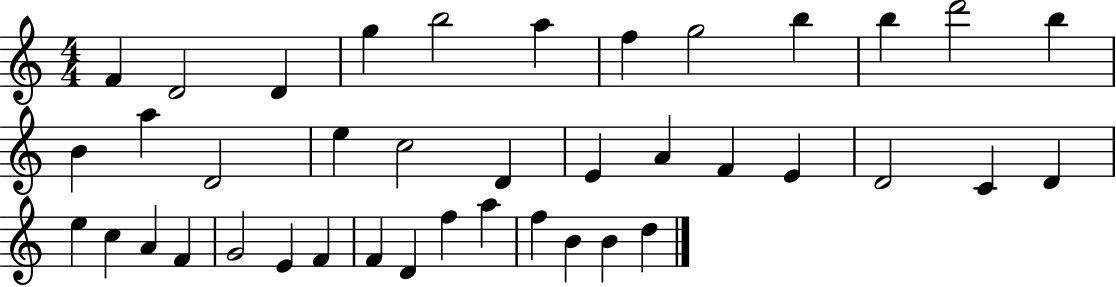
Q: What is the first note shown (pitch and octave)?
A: F4